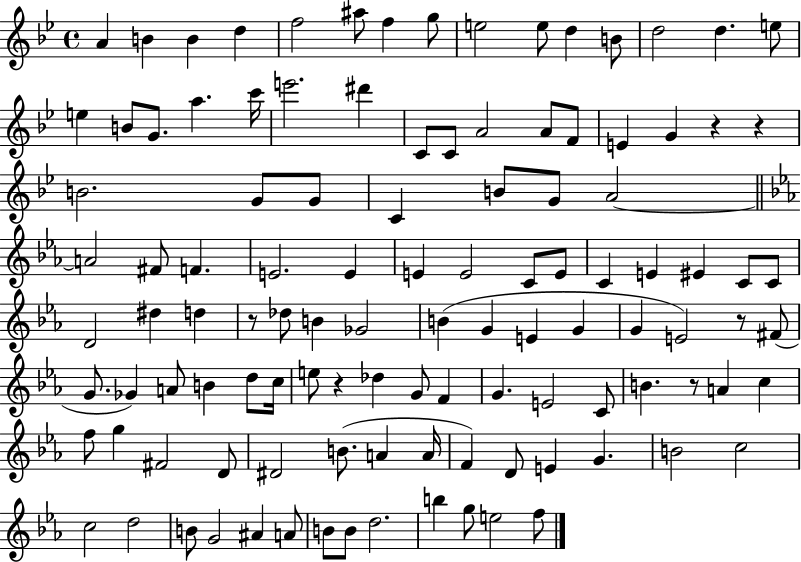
X:1
T:
M:C
L:1/8
K:Bb
A2 =B2 =B2 d2 | f4 ^a f2 g | =e4 =e d2 =B | d4 d3 =e |
=e2 =B G3/2 a3 c'/2 | =e'6 ^d'2 | C C A4 A F | =E2 G2 z2 z2 |
=B6 G G | C2 =B G A4- ||
K:Cm
=A4 ^F =F3 | =E6 =E2 | =E2 =E4 C =E | C2 =E2 ^E2 C C |
D4 ^d2 =d2 | z _d =B2 _G4 | (=B2 G2 =E2 G2 | G2 =E4) z (^F |
G3/2 _G2) =A =B2 d c/2 | =e z2 _d2 G F2 | G3 =E4 C | =B3 z =A2 c2 |
f g2 ^F4 D | ^D4 (=B3/2 =A2 =A/2 | F2) D =E2 G3 | =B4 c4 |
c4 d4 | =B G4 ^A2 =A | =B =B d6 | =b2 g =e4 f |]